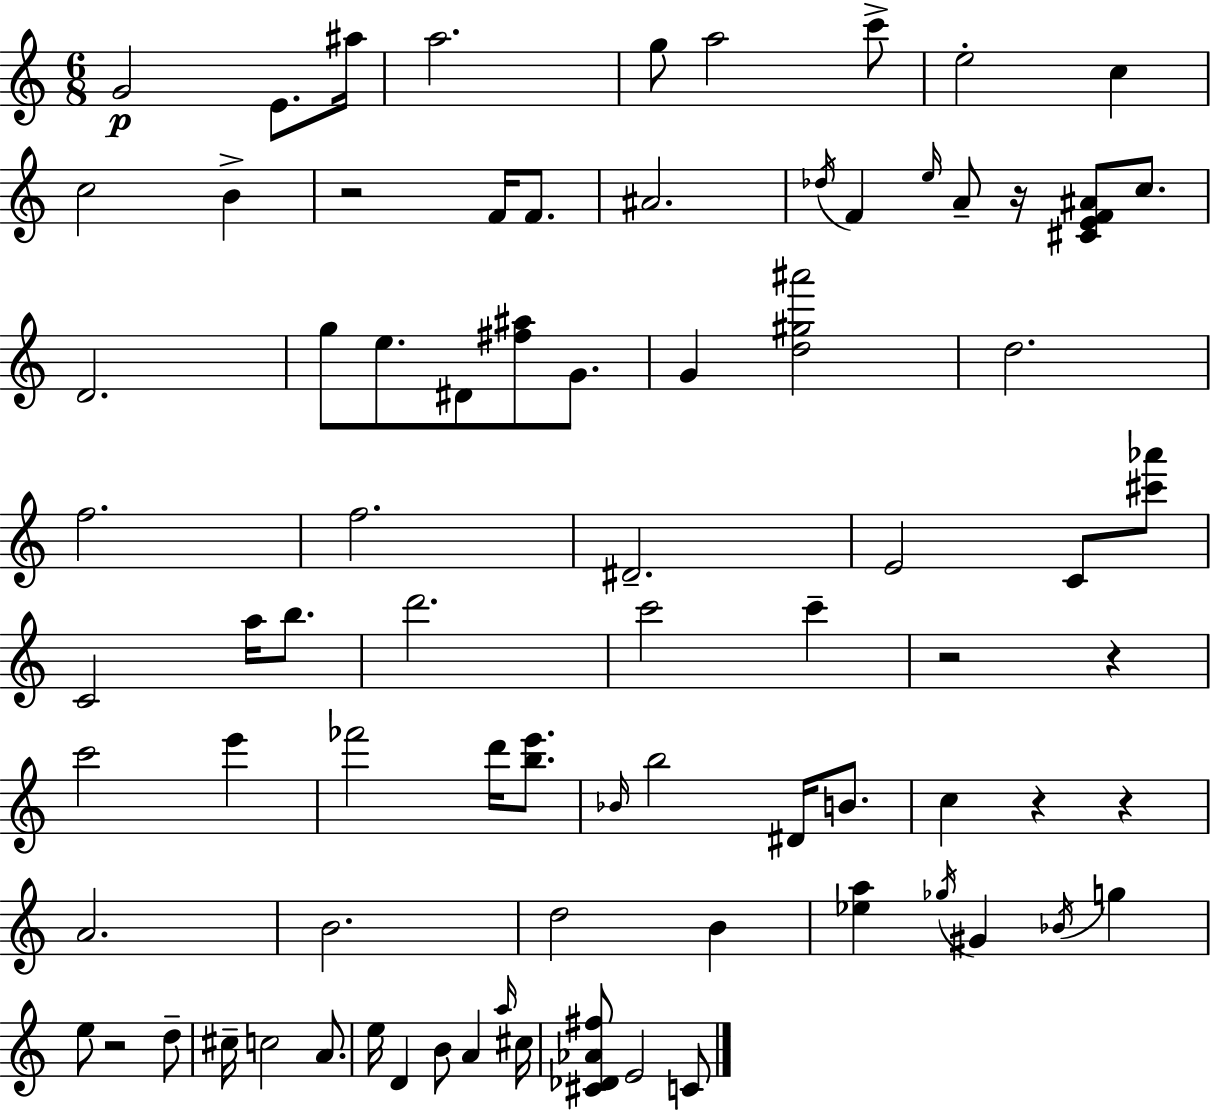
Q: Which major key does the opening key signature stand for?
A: C major